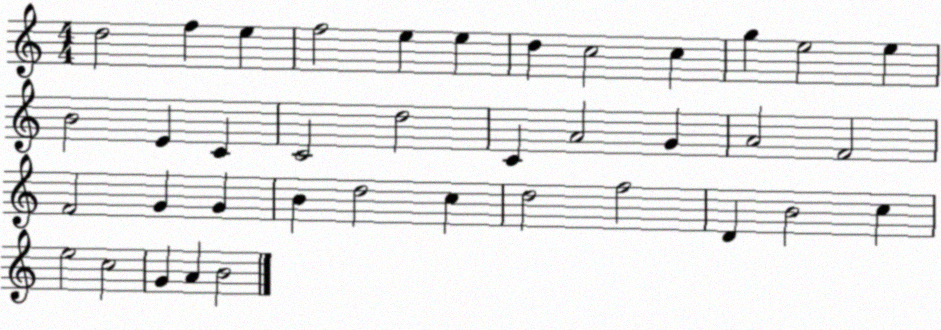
X:1
T:
M:4/4
L:1/8
K:C
d4 f2 e2 | f4 e2 e2 | d2 c4 c2 | g2 e4 e2 |
B4 E2 C2 | C4 d4 | C2 A4 G2 | A4 F4 |
F4 G2 G2 | B2 d4 c2 | d4 f4 | D2 B4 c2 |
e4 c4 | G2 A2 B4 |]